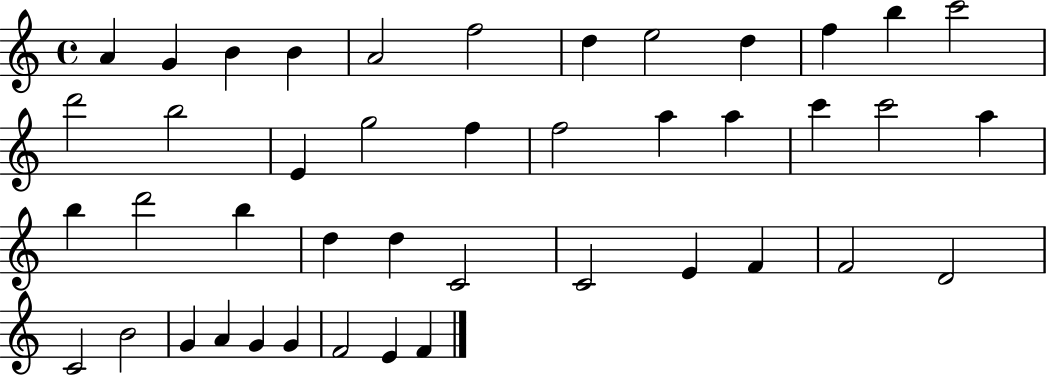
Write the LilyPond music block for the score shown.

{
  \clef treble
  \time 4/4
  \defaultTimeSignature
  \key c \major
  a'4 g'4 b'4 b'4 | a'2 f''2 | d''4 e''2 d''4 | f''4 b''4 c'''2 | \break d'''2 b''2 | e'4 g''2 f''4 | f''2 a''4 a''4 | c'''4 c'''2 a''4 | \break b''4 d'''2 b''4 | d''4 d''4 c'2 | c'2 e'4 f'4 | f'2 d'2 | \break c'2 b'2 | g'4 a'4 g'4 g'4 | f'2 e'4 f'4 | \bar "|."
}